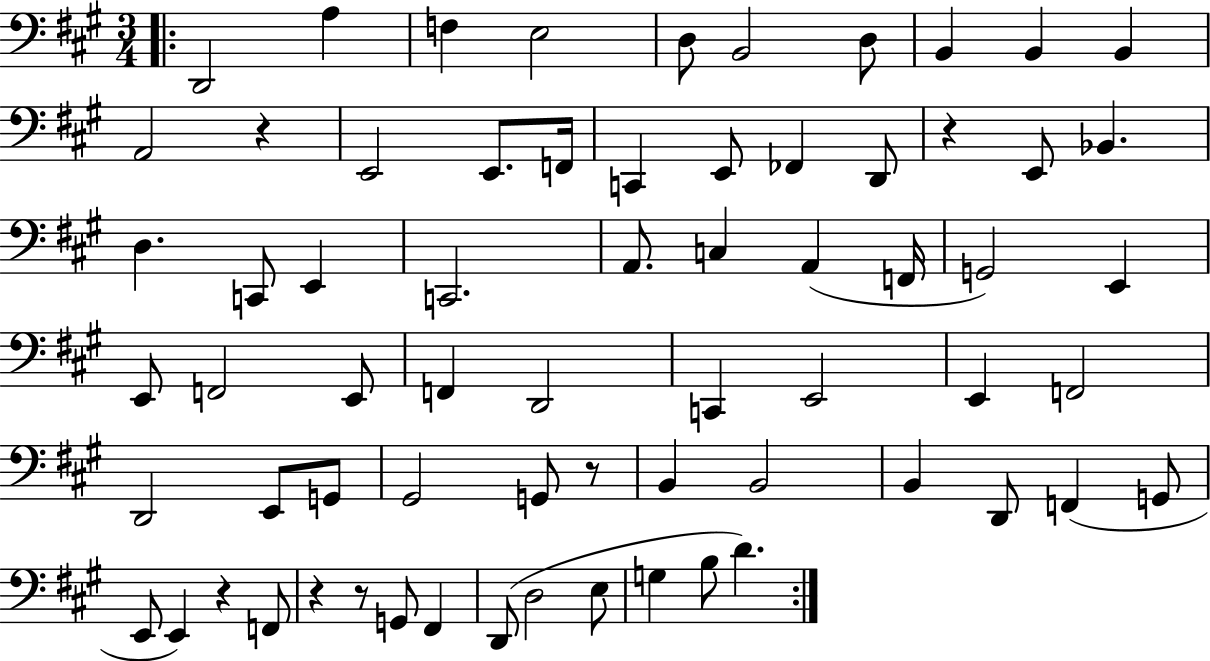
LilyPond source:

{
  \clef bass
  \numericTimeSignature
  \time 3/4
  \key a \major
  \repeat volta 2 { \bar ".|:" d,2 a4 | f4 e2 | d8 b,2 d8 | b,4 b,4 b,4 | \break a,2 r4 | e,2 e,8. f,16 | c,4 e,8 fes,4 d,8 | r4 e,8 bes,4. | \break d4. c,8 e,4 | c,2. | a,8. c4 a,4( f,16 | g,2) e,4 | \break e,8 f,2 e,8 | f,4 d,2 | c,4 e,2 | e,4 f,2 | \break d,2 e,8 g,8 | gis,2 g,8 r8 | b,4 b,2 | b,4 d,8 f,4( g,8 | \break e,8 e,4) r4 f,8 | r4 r8 g,8 fis,4 | d,8( d2 e8 | g4 b8 d'4.) | \break }
}